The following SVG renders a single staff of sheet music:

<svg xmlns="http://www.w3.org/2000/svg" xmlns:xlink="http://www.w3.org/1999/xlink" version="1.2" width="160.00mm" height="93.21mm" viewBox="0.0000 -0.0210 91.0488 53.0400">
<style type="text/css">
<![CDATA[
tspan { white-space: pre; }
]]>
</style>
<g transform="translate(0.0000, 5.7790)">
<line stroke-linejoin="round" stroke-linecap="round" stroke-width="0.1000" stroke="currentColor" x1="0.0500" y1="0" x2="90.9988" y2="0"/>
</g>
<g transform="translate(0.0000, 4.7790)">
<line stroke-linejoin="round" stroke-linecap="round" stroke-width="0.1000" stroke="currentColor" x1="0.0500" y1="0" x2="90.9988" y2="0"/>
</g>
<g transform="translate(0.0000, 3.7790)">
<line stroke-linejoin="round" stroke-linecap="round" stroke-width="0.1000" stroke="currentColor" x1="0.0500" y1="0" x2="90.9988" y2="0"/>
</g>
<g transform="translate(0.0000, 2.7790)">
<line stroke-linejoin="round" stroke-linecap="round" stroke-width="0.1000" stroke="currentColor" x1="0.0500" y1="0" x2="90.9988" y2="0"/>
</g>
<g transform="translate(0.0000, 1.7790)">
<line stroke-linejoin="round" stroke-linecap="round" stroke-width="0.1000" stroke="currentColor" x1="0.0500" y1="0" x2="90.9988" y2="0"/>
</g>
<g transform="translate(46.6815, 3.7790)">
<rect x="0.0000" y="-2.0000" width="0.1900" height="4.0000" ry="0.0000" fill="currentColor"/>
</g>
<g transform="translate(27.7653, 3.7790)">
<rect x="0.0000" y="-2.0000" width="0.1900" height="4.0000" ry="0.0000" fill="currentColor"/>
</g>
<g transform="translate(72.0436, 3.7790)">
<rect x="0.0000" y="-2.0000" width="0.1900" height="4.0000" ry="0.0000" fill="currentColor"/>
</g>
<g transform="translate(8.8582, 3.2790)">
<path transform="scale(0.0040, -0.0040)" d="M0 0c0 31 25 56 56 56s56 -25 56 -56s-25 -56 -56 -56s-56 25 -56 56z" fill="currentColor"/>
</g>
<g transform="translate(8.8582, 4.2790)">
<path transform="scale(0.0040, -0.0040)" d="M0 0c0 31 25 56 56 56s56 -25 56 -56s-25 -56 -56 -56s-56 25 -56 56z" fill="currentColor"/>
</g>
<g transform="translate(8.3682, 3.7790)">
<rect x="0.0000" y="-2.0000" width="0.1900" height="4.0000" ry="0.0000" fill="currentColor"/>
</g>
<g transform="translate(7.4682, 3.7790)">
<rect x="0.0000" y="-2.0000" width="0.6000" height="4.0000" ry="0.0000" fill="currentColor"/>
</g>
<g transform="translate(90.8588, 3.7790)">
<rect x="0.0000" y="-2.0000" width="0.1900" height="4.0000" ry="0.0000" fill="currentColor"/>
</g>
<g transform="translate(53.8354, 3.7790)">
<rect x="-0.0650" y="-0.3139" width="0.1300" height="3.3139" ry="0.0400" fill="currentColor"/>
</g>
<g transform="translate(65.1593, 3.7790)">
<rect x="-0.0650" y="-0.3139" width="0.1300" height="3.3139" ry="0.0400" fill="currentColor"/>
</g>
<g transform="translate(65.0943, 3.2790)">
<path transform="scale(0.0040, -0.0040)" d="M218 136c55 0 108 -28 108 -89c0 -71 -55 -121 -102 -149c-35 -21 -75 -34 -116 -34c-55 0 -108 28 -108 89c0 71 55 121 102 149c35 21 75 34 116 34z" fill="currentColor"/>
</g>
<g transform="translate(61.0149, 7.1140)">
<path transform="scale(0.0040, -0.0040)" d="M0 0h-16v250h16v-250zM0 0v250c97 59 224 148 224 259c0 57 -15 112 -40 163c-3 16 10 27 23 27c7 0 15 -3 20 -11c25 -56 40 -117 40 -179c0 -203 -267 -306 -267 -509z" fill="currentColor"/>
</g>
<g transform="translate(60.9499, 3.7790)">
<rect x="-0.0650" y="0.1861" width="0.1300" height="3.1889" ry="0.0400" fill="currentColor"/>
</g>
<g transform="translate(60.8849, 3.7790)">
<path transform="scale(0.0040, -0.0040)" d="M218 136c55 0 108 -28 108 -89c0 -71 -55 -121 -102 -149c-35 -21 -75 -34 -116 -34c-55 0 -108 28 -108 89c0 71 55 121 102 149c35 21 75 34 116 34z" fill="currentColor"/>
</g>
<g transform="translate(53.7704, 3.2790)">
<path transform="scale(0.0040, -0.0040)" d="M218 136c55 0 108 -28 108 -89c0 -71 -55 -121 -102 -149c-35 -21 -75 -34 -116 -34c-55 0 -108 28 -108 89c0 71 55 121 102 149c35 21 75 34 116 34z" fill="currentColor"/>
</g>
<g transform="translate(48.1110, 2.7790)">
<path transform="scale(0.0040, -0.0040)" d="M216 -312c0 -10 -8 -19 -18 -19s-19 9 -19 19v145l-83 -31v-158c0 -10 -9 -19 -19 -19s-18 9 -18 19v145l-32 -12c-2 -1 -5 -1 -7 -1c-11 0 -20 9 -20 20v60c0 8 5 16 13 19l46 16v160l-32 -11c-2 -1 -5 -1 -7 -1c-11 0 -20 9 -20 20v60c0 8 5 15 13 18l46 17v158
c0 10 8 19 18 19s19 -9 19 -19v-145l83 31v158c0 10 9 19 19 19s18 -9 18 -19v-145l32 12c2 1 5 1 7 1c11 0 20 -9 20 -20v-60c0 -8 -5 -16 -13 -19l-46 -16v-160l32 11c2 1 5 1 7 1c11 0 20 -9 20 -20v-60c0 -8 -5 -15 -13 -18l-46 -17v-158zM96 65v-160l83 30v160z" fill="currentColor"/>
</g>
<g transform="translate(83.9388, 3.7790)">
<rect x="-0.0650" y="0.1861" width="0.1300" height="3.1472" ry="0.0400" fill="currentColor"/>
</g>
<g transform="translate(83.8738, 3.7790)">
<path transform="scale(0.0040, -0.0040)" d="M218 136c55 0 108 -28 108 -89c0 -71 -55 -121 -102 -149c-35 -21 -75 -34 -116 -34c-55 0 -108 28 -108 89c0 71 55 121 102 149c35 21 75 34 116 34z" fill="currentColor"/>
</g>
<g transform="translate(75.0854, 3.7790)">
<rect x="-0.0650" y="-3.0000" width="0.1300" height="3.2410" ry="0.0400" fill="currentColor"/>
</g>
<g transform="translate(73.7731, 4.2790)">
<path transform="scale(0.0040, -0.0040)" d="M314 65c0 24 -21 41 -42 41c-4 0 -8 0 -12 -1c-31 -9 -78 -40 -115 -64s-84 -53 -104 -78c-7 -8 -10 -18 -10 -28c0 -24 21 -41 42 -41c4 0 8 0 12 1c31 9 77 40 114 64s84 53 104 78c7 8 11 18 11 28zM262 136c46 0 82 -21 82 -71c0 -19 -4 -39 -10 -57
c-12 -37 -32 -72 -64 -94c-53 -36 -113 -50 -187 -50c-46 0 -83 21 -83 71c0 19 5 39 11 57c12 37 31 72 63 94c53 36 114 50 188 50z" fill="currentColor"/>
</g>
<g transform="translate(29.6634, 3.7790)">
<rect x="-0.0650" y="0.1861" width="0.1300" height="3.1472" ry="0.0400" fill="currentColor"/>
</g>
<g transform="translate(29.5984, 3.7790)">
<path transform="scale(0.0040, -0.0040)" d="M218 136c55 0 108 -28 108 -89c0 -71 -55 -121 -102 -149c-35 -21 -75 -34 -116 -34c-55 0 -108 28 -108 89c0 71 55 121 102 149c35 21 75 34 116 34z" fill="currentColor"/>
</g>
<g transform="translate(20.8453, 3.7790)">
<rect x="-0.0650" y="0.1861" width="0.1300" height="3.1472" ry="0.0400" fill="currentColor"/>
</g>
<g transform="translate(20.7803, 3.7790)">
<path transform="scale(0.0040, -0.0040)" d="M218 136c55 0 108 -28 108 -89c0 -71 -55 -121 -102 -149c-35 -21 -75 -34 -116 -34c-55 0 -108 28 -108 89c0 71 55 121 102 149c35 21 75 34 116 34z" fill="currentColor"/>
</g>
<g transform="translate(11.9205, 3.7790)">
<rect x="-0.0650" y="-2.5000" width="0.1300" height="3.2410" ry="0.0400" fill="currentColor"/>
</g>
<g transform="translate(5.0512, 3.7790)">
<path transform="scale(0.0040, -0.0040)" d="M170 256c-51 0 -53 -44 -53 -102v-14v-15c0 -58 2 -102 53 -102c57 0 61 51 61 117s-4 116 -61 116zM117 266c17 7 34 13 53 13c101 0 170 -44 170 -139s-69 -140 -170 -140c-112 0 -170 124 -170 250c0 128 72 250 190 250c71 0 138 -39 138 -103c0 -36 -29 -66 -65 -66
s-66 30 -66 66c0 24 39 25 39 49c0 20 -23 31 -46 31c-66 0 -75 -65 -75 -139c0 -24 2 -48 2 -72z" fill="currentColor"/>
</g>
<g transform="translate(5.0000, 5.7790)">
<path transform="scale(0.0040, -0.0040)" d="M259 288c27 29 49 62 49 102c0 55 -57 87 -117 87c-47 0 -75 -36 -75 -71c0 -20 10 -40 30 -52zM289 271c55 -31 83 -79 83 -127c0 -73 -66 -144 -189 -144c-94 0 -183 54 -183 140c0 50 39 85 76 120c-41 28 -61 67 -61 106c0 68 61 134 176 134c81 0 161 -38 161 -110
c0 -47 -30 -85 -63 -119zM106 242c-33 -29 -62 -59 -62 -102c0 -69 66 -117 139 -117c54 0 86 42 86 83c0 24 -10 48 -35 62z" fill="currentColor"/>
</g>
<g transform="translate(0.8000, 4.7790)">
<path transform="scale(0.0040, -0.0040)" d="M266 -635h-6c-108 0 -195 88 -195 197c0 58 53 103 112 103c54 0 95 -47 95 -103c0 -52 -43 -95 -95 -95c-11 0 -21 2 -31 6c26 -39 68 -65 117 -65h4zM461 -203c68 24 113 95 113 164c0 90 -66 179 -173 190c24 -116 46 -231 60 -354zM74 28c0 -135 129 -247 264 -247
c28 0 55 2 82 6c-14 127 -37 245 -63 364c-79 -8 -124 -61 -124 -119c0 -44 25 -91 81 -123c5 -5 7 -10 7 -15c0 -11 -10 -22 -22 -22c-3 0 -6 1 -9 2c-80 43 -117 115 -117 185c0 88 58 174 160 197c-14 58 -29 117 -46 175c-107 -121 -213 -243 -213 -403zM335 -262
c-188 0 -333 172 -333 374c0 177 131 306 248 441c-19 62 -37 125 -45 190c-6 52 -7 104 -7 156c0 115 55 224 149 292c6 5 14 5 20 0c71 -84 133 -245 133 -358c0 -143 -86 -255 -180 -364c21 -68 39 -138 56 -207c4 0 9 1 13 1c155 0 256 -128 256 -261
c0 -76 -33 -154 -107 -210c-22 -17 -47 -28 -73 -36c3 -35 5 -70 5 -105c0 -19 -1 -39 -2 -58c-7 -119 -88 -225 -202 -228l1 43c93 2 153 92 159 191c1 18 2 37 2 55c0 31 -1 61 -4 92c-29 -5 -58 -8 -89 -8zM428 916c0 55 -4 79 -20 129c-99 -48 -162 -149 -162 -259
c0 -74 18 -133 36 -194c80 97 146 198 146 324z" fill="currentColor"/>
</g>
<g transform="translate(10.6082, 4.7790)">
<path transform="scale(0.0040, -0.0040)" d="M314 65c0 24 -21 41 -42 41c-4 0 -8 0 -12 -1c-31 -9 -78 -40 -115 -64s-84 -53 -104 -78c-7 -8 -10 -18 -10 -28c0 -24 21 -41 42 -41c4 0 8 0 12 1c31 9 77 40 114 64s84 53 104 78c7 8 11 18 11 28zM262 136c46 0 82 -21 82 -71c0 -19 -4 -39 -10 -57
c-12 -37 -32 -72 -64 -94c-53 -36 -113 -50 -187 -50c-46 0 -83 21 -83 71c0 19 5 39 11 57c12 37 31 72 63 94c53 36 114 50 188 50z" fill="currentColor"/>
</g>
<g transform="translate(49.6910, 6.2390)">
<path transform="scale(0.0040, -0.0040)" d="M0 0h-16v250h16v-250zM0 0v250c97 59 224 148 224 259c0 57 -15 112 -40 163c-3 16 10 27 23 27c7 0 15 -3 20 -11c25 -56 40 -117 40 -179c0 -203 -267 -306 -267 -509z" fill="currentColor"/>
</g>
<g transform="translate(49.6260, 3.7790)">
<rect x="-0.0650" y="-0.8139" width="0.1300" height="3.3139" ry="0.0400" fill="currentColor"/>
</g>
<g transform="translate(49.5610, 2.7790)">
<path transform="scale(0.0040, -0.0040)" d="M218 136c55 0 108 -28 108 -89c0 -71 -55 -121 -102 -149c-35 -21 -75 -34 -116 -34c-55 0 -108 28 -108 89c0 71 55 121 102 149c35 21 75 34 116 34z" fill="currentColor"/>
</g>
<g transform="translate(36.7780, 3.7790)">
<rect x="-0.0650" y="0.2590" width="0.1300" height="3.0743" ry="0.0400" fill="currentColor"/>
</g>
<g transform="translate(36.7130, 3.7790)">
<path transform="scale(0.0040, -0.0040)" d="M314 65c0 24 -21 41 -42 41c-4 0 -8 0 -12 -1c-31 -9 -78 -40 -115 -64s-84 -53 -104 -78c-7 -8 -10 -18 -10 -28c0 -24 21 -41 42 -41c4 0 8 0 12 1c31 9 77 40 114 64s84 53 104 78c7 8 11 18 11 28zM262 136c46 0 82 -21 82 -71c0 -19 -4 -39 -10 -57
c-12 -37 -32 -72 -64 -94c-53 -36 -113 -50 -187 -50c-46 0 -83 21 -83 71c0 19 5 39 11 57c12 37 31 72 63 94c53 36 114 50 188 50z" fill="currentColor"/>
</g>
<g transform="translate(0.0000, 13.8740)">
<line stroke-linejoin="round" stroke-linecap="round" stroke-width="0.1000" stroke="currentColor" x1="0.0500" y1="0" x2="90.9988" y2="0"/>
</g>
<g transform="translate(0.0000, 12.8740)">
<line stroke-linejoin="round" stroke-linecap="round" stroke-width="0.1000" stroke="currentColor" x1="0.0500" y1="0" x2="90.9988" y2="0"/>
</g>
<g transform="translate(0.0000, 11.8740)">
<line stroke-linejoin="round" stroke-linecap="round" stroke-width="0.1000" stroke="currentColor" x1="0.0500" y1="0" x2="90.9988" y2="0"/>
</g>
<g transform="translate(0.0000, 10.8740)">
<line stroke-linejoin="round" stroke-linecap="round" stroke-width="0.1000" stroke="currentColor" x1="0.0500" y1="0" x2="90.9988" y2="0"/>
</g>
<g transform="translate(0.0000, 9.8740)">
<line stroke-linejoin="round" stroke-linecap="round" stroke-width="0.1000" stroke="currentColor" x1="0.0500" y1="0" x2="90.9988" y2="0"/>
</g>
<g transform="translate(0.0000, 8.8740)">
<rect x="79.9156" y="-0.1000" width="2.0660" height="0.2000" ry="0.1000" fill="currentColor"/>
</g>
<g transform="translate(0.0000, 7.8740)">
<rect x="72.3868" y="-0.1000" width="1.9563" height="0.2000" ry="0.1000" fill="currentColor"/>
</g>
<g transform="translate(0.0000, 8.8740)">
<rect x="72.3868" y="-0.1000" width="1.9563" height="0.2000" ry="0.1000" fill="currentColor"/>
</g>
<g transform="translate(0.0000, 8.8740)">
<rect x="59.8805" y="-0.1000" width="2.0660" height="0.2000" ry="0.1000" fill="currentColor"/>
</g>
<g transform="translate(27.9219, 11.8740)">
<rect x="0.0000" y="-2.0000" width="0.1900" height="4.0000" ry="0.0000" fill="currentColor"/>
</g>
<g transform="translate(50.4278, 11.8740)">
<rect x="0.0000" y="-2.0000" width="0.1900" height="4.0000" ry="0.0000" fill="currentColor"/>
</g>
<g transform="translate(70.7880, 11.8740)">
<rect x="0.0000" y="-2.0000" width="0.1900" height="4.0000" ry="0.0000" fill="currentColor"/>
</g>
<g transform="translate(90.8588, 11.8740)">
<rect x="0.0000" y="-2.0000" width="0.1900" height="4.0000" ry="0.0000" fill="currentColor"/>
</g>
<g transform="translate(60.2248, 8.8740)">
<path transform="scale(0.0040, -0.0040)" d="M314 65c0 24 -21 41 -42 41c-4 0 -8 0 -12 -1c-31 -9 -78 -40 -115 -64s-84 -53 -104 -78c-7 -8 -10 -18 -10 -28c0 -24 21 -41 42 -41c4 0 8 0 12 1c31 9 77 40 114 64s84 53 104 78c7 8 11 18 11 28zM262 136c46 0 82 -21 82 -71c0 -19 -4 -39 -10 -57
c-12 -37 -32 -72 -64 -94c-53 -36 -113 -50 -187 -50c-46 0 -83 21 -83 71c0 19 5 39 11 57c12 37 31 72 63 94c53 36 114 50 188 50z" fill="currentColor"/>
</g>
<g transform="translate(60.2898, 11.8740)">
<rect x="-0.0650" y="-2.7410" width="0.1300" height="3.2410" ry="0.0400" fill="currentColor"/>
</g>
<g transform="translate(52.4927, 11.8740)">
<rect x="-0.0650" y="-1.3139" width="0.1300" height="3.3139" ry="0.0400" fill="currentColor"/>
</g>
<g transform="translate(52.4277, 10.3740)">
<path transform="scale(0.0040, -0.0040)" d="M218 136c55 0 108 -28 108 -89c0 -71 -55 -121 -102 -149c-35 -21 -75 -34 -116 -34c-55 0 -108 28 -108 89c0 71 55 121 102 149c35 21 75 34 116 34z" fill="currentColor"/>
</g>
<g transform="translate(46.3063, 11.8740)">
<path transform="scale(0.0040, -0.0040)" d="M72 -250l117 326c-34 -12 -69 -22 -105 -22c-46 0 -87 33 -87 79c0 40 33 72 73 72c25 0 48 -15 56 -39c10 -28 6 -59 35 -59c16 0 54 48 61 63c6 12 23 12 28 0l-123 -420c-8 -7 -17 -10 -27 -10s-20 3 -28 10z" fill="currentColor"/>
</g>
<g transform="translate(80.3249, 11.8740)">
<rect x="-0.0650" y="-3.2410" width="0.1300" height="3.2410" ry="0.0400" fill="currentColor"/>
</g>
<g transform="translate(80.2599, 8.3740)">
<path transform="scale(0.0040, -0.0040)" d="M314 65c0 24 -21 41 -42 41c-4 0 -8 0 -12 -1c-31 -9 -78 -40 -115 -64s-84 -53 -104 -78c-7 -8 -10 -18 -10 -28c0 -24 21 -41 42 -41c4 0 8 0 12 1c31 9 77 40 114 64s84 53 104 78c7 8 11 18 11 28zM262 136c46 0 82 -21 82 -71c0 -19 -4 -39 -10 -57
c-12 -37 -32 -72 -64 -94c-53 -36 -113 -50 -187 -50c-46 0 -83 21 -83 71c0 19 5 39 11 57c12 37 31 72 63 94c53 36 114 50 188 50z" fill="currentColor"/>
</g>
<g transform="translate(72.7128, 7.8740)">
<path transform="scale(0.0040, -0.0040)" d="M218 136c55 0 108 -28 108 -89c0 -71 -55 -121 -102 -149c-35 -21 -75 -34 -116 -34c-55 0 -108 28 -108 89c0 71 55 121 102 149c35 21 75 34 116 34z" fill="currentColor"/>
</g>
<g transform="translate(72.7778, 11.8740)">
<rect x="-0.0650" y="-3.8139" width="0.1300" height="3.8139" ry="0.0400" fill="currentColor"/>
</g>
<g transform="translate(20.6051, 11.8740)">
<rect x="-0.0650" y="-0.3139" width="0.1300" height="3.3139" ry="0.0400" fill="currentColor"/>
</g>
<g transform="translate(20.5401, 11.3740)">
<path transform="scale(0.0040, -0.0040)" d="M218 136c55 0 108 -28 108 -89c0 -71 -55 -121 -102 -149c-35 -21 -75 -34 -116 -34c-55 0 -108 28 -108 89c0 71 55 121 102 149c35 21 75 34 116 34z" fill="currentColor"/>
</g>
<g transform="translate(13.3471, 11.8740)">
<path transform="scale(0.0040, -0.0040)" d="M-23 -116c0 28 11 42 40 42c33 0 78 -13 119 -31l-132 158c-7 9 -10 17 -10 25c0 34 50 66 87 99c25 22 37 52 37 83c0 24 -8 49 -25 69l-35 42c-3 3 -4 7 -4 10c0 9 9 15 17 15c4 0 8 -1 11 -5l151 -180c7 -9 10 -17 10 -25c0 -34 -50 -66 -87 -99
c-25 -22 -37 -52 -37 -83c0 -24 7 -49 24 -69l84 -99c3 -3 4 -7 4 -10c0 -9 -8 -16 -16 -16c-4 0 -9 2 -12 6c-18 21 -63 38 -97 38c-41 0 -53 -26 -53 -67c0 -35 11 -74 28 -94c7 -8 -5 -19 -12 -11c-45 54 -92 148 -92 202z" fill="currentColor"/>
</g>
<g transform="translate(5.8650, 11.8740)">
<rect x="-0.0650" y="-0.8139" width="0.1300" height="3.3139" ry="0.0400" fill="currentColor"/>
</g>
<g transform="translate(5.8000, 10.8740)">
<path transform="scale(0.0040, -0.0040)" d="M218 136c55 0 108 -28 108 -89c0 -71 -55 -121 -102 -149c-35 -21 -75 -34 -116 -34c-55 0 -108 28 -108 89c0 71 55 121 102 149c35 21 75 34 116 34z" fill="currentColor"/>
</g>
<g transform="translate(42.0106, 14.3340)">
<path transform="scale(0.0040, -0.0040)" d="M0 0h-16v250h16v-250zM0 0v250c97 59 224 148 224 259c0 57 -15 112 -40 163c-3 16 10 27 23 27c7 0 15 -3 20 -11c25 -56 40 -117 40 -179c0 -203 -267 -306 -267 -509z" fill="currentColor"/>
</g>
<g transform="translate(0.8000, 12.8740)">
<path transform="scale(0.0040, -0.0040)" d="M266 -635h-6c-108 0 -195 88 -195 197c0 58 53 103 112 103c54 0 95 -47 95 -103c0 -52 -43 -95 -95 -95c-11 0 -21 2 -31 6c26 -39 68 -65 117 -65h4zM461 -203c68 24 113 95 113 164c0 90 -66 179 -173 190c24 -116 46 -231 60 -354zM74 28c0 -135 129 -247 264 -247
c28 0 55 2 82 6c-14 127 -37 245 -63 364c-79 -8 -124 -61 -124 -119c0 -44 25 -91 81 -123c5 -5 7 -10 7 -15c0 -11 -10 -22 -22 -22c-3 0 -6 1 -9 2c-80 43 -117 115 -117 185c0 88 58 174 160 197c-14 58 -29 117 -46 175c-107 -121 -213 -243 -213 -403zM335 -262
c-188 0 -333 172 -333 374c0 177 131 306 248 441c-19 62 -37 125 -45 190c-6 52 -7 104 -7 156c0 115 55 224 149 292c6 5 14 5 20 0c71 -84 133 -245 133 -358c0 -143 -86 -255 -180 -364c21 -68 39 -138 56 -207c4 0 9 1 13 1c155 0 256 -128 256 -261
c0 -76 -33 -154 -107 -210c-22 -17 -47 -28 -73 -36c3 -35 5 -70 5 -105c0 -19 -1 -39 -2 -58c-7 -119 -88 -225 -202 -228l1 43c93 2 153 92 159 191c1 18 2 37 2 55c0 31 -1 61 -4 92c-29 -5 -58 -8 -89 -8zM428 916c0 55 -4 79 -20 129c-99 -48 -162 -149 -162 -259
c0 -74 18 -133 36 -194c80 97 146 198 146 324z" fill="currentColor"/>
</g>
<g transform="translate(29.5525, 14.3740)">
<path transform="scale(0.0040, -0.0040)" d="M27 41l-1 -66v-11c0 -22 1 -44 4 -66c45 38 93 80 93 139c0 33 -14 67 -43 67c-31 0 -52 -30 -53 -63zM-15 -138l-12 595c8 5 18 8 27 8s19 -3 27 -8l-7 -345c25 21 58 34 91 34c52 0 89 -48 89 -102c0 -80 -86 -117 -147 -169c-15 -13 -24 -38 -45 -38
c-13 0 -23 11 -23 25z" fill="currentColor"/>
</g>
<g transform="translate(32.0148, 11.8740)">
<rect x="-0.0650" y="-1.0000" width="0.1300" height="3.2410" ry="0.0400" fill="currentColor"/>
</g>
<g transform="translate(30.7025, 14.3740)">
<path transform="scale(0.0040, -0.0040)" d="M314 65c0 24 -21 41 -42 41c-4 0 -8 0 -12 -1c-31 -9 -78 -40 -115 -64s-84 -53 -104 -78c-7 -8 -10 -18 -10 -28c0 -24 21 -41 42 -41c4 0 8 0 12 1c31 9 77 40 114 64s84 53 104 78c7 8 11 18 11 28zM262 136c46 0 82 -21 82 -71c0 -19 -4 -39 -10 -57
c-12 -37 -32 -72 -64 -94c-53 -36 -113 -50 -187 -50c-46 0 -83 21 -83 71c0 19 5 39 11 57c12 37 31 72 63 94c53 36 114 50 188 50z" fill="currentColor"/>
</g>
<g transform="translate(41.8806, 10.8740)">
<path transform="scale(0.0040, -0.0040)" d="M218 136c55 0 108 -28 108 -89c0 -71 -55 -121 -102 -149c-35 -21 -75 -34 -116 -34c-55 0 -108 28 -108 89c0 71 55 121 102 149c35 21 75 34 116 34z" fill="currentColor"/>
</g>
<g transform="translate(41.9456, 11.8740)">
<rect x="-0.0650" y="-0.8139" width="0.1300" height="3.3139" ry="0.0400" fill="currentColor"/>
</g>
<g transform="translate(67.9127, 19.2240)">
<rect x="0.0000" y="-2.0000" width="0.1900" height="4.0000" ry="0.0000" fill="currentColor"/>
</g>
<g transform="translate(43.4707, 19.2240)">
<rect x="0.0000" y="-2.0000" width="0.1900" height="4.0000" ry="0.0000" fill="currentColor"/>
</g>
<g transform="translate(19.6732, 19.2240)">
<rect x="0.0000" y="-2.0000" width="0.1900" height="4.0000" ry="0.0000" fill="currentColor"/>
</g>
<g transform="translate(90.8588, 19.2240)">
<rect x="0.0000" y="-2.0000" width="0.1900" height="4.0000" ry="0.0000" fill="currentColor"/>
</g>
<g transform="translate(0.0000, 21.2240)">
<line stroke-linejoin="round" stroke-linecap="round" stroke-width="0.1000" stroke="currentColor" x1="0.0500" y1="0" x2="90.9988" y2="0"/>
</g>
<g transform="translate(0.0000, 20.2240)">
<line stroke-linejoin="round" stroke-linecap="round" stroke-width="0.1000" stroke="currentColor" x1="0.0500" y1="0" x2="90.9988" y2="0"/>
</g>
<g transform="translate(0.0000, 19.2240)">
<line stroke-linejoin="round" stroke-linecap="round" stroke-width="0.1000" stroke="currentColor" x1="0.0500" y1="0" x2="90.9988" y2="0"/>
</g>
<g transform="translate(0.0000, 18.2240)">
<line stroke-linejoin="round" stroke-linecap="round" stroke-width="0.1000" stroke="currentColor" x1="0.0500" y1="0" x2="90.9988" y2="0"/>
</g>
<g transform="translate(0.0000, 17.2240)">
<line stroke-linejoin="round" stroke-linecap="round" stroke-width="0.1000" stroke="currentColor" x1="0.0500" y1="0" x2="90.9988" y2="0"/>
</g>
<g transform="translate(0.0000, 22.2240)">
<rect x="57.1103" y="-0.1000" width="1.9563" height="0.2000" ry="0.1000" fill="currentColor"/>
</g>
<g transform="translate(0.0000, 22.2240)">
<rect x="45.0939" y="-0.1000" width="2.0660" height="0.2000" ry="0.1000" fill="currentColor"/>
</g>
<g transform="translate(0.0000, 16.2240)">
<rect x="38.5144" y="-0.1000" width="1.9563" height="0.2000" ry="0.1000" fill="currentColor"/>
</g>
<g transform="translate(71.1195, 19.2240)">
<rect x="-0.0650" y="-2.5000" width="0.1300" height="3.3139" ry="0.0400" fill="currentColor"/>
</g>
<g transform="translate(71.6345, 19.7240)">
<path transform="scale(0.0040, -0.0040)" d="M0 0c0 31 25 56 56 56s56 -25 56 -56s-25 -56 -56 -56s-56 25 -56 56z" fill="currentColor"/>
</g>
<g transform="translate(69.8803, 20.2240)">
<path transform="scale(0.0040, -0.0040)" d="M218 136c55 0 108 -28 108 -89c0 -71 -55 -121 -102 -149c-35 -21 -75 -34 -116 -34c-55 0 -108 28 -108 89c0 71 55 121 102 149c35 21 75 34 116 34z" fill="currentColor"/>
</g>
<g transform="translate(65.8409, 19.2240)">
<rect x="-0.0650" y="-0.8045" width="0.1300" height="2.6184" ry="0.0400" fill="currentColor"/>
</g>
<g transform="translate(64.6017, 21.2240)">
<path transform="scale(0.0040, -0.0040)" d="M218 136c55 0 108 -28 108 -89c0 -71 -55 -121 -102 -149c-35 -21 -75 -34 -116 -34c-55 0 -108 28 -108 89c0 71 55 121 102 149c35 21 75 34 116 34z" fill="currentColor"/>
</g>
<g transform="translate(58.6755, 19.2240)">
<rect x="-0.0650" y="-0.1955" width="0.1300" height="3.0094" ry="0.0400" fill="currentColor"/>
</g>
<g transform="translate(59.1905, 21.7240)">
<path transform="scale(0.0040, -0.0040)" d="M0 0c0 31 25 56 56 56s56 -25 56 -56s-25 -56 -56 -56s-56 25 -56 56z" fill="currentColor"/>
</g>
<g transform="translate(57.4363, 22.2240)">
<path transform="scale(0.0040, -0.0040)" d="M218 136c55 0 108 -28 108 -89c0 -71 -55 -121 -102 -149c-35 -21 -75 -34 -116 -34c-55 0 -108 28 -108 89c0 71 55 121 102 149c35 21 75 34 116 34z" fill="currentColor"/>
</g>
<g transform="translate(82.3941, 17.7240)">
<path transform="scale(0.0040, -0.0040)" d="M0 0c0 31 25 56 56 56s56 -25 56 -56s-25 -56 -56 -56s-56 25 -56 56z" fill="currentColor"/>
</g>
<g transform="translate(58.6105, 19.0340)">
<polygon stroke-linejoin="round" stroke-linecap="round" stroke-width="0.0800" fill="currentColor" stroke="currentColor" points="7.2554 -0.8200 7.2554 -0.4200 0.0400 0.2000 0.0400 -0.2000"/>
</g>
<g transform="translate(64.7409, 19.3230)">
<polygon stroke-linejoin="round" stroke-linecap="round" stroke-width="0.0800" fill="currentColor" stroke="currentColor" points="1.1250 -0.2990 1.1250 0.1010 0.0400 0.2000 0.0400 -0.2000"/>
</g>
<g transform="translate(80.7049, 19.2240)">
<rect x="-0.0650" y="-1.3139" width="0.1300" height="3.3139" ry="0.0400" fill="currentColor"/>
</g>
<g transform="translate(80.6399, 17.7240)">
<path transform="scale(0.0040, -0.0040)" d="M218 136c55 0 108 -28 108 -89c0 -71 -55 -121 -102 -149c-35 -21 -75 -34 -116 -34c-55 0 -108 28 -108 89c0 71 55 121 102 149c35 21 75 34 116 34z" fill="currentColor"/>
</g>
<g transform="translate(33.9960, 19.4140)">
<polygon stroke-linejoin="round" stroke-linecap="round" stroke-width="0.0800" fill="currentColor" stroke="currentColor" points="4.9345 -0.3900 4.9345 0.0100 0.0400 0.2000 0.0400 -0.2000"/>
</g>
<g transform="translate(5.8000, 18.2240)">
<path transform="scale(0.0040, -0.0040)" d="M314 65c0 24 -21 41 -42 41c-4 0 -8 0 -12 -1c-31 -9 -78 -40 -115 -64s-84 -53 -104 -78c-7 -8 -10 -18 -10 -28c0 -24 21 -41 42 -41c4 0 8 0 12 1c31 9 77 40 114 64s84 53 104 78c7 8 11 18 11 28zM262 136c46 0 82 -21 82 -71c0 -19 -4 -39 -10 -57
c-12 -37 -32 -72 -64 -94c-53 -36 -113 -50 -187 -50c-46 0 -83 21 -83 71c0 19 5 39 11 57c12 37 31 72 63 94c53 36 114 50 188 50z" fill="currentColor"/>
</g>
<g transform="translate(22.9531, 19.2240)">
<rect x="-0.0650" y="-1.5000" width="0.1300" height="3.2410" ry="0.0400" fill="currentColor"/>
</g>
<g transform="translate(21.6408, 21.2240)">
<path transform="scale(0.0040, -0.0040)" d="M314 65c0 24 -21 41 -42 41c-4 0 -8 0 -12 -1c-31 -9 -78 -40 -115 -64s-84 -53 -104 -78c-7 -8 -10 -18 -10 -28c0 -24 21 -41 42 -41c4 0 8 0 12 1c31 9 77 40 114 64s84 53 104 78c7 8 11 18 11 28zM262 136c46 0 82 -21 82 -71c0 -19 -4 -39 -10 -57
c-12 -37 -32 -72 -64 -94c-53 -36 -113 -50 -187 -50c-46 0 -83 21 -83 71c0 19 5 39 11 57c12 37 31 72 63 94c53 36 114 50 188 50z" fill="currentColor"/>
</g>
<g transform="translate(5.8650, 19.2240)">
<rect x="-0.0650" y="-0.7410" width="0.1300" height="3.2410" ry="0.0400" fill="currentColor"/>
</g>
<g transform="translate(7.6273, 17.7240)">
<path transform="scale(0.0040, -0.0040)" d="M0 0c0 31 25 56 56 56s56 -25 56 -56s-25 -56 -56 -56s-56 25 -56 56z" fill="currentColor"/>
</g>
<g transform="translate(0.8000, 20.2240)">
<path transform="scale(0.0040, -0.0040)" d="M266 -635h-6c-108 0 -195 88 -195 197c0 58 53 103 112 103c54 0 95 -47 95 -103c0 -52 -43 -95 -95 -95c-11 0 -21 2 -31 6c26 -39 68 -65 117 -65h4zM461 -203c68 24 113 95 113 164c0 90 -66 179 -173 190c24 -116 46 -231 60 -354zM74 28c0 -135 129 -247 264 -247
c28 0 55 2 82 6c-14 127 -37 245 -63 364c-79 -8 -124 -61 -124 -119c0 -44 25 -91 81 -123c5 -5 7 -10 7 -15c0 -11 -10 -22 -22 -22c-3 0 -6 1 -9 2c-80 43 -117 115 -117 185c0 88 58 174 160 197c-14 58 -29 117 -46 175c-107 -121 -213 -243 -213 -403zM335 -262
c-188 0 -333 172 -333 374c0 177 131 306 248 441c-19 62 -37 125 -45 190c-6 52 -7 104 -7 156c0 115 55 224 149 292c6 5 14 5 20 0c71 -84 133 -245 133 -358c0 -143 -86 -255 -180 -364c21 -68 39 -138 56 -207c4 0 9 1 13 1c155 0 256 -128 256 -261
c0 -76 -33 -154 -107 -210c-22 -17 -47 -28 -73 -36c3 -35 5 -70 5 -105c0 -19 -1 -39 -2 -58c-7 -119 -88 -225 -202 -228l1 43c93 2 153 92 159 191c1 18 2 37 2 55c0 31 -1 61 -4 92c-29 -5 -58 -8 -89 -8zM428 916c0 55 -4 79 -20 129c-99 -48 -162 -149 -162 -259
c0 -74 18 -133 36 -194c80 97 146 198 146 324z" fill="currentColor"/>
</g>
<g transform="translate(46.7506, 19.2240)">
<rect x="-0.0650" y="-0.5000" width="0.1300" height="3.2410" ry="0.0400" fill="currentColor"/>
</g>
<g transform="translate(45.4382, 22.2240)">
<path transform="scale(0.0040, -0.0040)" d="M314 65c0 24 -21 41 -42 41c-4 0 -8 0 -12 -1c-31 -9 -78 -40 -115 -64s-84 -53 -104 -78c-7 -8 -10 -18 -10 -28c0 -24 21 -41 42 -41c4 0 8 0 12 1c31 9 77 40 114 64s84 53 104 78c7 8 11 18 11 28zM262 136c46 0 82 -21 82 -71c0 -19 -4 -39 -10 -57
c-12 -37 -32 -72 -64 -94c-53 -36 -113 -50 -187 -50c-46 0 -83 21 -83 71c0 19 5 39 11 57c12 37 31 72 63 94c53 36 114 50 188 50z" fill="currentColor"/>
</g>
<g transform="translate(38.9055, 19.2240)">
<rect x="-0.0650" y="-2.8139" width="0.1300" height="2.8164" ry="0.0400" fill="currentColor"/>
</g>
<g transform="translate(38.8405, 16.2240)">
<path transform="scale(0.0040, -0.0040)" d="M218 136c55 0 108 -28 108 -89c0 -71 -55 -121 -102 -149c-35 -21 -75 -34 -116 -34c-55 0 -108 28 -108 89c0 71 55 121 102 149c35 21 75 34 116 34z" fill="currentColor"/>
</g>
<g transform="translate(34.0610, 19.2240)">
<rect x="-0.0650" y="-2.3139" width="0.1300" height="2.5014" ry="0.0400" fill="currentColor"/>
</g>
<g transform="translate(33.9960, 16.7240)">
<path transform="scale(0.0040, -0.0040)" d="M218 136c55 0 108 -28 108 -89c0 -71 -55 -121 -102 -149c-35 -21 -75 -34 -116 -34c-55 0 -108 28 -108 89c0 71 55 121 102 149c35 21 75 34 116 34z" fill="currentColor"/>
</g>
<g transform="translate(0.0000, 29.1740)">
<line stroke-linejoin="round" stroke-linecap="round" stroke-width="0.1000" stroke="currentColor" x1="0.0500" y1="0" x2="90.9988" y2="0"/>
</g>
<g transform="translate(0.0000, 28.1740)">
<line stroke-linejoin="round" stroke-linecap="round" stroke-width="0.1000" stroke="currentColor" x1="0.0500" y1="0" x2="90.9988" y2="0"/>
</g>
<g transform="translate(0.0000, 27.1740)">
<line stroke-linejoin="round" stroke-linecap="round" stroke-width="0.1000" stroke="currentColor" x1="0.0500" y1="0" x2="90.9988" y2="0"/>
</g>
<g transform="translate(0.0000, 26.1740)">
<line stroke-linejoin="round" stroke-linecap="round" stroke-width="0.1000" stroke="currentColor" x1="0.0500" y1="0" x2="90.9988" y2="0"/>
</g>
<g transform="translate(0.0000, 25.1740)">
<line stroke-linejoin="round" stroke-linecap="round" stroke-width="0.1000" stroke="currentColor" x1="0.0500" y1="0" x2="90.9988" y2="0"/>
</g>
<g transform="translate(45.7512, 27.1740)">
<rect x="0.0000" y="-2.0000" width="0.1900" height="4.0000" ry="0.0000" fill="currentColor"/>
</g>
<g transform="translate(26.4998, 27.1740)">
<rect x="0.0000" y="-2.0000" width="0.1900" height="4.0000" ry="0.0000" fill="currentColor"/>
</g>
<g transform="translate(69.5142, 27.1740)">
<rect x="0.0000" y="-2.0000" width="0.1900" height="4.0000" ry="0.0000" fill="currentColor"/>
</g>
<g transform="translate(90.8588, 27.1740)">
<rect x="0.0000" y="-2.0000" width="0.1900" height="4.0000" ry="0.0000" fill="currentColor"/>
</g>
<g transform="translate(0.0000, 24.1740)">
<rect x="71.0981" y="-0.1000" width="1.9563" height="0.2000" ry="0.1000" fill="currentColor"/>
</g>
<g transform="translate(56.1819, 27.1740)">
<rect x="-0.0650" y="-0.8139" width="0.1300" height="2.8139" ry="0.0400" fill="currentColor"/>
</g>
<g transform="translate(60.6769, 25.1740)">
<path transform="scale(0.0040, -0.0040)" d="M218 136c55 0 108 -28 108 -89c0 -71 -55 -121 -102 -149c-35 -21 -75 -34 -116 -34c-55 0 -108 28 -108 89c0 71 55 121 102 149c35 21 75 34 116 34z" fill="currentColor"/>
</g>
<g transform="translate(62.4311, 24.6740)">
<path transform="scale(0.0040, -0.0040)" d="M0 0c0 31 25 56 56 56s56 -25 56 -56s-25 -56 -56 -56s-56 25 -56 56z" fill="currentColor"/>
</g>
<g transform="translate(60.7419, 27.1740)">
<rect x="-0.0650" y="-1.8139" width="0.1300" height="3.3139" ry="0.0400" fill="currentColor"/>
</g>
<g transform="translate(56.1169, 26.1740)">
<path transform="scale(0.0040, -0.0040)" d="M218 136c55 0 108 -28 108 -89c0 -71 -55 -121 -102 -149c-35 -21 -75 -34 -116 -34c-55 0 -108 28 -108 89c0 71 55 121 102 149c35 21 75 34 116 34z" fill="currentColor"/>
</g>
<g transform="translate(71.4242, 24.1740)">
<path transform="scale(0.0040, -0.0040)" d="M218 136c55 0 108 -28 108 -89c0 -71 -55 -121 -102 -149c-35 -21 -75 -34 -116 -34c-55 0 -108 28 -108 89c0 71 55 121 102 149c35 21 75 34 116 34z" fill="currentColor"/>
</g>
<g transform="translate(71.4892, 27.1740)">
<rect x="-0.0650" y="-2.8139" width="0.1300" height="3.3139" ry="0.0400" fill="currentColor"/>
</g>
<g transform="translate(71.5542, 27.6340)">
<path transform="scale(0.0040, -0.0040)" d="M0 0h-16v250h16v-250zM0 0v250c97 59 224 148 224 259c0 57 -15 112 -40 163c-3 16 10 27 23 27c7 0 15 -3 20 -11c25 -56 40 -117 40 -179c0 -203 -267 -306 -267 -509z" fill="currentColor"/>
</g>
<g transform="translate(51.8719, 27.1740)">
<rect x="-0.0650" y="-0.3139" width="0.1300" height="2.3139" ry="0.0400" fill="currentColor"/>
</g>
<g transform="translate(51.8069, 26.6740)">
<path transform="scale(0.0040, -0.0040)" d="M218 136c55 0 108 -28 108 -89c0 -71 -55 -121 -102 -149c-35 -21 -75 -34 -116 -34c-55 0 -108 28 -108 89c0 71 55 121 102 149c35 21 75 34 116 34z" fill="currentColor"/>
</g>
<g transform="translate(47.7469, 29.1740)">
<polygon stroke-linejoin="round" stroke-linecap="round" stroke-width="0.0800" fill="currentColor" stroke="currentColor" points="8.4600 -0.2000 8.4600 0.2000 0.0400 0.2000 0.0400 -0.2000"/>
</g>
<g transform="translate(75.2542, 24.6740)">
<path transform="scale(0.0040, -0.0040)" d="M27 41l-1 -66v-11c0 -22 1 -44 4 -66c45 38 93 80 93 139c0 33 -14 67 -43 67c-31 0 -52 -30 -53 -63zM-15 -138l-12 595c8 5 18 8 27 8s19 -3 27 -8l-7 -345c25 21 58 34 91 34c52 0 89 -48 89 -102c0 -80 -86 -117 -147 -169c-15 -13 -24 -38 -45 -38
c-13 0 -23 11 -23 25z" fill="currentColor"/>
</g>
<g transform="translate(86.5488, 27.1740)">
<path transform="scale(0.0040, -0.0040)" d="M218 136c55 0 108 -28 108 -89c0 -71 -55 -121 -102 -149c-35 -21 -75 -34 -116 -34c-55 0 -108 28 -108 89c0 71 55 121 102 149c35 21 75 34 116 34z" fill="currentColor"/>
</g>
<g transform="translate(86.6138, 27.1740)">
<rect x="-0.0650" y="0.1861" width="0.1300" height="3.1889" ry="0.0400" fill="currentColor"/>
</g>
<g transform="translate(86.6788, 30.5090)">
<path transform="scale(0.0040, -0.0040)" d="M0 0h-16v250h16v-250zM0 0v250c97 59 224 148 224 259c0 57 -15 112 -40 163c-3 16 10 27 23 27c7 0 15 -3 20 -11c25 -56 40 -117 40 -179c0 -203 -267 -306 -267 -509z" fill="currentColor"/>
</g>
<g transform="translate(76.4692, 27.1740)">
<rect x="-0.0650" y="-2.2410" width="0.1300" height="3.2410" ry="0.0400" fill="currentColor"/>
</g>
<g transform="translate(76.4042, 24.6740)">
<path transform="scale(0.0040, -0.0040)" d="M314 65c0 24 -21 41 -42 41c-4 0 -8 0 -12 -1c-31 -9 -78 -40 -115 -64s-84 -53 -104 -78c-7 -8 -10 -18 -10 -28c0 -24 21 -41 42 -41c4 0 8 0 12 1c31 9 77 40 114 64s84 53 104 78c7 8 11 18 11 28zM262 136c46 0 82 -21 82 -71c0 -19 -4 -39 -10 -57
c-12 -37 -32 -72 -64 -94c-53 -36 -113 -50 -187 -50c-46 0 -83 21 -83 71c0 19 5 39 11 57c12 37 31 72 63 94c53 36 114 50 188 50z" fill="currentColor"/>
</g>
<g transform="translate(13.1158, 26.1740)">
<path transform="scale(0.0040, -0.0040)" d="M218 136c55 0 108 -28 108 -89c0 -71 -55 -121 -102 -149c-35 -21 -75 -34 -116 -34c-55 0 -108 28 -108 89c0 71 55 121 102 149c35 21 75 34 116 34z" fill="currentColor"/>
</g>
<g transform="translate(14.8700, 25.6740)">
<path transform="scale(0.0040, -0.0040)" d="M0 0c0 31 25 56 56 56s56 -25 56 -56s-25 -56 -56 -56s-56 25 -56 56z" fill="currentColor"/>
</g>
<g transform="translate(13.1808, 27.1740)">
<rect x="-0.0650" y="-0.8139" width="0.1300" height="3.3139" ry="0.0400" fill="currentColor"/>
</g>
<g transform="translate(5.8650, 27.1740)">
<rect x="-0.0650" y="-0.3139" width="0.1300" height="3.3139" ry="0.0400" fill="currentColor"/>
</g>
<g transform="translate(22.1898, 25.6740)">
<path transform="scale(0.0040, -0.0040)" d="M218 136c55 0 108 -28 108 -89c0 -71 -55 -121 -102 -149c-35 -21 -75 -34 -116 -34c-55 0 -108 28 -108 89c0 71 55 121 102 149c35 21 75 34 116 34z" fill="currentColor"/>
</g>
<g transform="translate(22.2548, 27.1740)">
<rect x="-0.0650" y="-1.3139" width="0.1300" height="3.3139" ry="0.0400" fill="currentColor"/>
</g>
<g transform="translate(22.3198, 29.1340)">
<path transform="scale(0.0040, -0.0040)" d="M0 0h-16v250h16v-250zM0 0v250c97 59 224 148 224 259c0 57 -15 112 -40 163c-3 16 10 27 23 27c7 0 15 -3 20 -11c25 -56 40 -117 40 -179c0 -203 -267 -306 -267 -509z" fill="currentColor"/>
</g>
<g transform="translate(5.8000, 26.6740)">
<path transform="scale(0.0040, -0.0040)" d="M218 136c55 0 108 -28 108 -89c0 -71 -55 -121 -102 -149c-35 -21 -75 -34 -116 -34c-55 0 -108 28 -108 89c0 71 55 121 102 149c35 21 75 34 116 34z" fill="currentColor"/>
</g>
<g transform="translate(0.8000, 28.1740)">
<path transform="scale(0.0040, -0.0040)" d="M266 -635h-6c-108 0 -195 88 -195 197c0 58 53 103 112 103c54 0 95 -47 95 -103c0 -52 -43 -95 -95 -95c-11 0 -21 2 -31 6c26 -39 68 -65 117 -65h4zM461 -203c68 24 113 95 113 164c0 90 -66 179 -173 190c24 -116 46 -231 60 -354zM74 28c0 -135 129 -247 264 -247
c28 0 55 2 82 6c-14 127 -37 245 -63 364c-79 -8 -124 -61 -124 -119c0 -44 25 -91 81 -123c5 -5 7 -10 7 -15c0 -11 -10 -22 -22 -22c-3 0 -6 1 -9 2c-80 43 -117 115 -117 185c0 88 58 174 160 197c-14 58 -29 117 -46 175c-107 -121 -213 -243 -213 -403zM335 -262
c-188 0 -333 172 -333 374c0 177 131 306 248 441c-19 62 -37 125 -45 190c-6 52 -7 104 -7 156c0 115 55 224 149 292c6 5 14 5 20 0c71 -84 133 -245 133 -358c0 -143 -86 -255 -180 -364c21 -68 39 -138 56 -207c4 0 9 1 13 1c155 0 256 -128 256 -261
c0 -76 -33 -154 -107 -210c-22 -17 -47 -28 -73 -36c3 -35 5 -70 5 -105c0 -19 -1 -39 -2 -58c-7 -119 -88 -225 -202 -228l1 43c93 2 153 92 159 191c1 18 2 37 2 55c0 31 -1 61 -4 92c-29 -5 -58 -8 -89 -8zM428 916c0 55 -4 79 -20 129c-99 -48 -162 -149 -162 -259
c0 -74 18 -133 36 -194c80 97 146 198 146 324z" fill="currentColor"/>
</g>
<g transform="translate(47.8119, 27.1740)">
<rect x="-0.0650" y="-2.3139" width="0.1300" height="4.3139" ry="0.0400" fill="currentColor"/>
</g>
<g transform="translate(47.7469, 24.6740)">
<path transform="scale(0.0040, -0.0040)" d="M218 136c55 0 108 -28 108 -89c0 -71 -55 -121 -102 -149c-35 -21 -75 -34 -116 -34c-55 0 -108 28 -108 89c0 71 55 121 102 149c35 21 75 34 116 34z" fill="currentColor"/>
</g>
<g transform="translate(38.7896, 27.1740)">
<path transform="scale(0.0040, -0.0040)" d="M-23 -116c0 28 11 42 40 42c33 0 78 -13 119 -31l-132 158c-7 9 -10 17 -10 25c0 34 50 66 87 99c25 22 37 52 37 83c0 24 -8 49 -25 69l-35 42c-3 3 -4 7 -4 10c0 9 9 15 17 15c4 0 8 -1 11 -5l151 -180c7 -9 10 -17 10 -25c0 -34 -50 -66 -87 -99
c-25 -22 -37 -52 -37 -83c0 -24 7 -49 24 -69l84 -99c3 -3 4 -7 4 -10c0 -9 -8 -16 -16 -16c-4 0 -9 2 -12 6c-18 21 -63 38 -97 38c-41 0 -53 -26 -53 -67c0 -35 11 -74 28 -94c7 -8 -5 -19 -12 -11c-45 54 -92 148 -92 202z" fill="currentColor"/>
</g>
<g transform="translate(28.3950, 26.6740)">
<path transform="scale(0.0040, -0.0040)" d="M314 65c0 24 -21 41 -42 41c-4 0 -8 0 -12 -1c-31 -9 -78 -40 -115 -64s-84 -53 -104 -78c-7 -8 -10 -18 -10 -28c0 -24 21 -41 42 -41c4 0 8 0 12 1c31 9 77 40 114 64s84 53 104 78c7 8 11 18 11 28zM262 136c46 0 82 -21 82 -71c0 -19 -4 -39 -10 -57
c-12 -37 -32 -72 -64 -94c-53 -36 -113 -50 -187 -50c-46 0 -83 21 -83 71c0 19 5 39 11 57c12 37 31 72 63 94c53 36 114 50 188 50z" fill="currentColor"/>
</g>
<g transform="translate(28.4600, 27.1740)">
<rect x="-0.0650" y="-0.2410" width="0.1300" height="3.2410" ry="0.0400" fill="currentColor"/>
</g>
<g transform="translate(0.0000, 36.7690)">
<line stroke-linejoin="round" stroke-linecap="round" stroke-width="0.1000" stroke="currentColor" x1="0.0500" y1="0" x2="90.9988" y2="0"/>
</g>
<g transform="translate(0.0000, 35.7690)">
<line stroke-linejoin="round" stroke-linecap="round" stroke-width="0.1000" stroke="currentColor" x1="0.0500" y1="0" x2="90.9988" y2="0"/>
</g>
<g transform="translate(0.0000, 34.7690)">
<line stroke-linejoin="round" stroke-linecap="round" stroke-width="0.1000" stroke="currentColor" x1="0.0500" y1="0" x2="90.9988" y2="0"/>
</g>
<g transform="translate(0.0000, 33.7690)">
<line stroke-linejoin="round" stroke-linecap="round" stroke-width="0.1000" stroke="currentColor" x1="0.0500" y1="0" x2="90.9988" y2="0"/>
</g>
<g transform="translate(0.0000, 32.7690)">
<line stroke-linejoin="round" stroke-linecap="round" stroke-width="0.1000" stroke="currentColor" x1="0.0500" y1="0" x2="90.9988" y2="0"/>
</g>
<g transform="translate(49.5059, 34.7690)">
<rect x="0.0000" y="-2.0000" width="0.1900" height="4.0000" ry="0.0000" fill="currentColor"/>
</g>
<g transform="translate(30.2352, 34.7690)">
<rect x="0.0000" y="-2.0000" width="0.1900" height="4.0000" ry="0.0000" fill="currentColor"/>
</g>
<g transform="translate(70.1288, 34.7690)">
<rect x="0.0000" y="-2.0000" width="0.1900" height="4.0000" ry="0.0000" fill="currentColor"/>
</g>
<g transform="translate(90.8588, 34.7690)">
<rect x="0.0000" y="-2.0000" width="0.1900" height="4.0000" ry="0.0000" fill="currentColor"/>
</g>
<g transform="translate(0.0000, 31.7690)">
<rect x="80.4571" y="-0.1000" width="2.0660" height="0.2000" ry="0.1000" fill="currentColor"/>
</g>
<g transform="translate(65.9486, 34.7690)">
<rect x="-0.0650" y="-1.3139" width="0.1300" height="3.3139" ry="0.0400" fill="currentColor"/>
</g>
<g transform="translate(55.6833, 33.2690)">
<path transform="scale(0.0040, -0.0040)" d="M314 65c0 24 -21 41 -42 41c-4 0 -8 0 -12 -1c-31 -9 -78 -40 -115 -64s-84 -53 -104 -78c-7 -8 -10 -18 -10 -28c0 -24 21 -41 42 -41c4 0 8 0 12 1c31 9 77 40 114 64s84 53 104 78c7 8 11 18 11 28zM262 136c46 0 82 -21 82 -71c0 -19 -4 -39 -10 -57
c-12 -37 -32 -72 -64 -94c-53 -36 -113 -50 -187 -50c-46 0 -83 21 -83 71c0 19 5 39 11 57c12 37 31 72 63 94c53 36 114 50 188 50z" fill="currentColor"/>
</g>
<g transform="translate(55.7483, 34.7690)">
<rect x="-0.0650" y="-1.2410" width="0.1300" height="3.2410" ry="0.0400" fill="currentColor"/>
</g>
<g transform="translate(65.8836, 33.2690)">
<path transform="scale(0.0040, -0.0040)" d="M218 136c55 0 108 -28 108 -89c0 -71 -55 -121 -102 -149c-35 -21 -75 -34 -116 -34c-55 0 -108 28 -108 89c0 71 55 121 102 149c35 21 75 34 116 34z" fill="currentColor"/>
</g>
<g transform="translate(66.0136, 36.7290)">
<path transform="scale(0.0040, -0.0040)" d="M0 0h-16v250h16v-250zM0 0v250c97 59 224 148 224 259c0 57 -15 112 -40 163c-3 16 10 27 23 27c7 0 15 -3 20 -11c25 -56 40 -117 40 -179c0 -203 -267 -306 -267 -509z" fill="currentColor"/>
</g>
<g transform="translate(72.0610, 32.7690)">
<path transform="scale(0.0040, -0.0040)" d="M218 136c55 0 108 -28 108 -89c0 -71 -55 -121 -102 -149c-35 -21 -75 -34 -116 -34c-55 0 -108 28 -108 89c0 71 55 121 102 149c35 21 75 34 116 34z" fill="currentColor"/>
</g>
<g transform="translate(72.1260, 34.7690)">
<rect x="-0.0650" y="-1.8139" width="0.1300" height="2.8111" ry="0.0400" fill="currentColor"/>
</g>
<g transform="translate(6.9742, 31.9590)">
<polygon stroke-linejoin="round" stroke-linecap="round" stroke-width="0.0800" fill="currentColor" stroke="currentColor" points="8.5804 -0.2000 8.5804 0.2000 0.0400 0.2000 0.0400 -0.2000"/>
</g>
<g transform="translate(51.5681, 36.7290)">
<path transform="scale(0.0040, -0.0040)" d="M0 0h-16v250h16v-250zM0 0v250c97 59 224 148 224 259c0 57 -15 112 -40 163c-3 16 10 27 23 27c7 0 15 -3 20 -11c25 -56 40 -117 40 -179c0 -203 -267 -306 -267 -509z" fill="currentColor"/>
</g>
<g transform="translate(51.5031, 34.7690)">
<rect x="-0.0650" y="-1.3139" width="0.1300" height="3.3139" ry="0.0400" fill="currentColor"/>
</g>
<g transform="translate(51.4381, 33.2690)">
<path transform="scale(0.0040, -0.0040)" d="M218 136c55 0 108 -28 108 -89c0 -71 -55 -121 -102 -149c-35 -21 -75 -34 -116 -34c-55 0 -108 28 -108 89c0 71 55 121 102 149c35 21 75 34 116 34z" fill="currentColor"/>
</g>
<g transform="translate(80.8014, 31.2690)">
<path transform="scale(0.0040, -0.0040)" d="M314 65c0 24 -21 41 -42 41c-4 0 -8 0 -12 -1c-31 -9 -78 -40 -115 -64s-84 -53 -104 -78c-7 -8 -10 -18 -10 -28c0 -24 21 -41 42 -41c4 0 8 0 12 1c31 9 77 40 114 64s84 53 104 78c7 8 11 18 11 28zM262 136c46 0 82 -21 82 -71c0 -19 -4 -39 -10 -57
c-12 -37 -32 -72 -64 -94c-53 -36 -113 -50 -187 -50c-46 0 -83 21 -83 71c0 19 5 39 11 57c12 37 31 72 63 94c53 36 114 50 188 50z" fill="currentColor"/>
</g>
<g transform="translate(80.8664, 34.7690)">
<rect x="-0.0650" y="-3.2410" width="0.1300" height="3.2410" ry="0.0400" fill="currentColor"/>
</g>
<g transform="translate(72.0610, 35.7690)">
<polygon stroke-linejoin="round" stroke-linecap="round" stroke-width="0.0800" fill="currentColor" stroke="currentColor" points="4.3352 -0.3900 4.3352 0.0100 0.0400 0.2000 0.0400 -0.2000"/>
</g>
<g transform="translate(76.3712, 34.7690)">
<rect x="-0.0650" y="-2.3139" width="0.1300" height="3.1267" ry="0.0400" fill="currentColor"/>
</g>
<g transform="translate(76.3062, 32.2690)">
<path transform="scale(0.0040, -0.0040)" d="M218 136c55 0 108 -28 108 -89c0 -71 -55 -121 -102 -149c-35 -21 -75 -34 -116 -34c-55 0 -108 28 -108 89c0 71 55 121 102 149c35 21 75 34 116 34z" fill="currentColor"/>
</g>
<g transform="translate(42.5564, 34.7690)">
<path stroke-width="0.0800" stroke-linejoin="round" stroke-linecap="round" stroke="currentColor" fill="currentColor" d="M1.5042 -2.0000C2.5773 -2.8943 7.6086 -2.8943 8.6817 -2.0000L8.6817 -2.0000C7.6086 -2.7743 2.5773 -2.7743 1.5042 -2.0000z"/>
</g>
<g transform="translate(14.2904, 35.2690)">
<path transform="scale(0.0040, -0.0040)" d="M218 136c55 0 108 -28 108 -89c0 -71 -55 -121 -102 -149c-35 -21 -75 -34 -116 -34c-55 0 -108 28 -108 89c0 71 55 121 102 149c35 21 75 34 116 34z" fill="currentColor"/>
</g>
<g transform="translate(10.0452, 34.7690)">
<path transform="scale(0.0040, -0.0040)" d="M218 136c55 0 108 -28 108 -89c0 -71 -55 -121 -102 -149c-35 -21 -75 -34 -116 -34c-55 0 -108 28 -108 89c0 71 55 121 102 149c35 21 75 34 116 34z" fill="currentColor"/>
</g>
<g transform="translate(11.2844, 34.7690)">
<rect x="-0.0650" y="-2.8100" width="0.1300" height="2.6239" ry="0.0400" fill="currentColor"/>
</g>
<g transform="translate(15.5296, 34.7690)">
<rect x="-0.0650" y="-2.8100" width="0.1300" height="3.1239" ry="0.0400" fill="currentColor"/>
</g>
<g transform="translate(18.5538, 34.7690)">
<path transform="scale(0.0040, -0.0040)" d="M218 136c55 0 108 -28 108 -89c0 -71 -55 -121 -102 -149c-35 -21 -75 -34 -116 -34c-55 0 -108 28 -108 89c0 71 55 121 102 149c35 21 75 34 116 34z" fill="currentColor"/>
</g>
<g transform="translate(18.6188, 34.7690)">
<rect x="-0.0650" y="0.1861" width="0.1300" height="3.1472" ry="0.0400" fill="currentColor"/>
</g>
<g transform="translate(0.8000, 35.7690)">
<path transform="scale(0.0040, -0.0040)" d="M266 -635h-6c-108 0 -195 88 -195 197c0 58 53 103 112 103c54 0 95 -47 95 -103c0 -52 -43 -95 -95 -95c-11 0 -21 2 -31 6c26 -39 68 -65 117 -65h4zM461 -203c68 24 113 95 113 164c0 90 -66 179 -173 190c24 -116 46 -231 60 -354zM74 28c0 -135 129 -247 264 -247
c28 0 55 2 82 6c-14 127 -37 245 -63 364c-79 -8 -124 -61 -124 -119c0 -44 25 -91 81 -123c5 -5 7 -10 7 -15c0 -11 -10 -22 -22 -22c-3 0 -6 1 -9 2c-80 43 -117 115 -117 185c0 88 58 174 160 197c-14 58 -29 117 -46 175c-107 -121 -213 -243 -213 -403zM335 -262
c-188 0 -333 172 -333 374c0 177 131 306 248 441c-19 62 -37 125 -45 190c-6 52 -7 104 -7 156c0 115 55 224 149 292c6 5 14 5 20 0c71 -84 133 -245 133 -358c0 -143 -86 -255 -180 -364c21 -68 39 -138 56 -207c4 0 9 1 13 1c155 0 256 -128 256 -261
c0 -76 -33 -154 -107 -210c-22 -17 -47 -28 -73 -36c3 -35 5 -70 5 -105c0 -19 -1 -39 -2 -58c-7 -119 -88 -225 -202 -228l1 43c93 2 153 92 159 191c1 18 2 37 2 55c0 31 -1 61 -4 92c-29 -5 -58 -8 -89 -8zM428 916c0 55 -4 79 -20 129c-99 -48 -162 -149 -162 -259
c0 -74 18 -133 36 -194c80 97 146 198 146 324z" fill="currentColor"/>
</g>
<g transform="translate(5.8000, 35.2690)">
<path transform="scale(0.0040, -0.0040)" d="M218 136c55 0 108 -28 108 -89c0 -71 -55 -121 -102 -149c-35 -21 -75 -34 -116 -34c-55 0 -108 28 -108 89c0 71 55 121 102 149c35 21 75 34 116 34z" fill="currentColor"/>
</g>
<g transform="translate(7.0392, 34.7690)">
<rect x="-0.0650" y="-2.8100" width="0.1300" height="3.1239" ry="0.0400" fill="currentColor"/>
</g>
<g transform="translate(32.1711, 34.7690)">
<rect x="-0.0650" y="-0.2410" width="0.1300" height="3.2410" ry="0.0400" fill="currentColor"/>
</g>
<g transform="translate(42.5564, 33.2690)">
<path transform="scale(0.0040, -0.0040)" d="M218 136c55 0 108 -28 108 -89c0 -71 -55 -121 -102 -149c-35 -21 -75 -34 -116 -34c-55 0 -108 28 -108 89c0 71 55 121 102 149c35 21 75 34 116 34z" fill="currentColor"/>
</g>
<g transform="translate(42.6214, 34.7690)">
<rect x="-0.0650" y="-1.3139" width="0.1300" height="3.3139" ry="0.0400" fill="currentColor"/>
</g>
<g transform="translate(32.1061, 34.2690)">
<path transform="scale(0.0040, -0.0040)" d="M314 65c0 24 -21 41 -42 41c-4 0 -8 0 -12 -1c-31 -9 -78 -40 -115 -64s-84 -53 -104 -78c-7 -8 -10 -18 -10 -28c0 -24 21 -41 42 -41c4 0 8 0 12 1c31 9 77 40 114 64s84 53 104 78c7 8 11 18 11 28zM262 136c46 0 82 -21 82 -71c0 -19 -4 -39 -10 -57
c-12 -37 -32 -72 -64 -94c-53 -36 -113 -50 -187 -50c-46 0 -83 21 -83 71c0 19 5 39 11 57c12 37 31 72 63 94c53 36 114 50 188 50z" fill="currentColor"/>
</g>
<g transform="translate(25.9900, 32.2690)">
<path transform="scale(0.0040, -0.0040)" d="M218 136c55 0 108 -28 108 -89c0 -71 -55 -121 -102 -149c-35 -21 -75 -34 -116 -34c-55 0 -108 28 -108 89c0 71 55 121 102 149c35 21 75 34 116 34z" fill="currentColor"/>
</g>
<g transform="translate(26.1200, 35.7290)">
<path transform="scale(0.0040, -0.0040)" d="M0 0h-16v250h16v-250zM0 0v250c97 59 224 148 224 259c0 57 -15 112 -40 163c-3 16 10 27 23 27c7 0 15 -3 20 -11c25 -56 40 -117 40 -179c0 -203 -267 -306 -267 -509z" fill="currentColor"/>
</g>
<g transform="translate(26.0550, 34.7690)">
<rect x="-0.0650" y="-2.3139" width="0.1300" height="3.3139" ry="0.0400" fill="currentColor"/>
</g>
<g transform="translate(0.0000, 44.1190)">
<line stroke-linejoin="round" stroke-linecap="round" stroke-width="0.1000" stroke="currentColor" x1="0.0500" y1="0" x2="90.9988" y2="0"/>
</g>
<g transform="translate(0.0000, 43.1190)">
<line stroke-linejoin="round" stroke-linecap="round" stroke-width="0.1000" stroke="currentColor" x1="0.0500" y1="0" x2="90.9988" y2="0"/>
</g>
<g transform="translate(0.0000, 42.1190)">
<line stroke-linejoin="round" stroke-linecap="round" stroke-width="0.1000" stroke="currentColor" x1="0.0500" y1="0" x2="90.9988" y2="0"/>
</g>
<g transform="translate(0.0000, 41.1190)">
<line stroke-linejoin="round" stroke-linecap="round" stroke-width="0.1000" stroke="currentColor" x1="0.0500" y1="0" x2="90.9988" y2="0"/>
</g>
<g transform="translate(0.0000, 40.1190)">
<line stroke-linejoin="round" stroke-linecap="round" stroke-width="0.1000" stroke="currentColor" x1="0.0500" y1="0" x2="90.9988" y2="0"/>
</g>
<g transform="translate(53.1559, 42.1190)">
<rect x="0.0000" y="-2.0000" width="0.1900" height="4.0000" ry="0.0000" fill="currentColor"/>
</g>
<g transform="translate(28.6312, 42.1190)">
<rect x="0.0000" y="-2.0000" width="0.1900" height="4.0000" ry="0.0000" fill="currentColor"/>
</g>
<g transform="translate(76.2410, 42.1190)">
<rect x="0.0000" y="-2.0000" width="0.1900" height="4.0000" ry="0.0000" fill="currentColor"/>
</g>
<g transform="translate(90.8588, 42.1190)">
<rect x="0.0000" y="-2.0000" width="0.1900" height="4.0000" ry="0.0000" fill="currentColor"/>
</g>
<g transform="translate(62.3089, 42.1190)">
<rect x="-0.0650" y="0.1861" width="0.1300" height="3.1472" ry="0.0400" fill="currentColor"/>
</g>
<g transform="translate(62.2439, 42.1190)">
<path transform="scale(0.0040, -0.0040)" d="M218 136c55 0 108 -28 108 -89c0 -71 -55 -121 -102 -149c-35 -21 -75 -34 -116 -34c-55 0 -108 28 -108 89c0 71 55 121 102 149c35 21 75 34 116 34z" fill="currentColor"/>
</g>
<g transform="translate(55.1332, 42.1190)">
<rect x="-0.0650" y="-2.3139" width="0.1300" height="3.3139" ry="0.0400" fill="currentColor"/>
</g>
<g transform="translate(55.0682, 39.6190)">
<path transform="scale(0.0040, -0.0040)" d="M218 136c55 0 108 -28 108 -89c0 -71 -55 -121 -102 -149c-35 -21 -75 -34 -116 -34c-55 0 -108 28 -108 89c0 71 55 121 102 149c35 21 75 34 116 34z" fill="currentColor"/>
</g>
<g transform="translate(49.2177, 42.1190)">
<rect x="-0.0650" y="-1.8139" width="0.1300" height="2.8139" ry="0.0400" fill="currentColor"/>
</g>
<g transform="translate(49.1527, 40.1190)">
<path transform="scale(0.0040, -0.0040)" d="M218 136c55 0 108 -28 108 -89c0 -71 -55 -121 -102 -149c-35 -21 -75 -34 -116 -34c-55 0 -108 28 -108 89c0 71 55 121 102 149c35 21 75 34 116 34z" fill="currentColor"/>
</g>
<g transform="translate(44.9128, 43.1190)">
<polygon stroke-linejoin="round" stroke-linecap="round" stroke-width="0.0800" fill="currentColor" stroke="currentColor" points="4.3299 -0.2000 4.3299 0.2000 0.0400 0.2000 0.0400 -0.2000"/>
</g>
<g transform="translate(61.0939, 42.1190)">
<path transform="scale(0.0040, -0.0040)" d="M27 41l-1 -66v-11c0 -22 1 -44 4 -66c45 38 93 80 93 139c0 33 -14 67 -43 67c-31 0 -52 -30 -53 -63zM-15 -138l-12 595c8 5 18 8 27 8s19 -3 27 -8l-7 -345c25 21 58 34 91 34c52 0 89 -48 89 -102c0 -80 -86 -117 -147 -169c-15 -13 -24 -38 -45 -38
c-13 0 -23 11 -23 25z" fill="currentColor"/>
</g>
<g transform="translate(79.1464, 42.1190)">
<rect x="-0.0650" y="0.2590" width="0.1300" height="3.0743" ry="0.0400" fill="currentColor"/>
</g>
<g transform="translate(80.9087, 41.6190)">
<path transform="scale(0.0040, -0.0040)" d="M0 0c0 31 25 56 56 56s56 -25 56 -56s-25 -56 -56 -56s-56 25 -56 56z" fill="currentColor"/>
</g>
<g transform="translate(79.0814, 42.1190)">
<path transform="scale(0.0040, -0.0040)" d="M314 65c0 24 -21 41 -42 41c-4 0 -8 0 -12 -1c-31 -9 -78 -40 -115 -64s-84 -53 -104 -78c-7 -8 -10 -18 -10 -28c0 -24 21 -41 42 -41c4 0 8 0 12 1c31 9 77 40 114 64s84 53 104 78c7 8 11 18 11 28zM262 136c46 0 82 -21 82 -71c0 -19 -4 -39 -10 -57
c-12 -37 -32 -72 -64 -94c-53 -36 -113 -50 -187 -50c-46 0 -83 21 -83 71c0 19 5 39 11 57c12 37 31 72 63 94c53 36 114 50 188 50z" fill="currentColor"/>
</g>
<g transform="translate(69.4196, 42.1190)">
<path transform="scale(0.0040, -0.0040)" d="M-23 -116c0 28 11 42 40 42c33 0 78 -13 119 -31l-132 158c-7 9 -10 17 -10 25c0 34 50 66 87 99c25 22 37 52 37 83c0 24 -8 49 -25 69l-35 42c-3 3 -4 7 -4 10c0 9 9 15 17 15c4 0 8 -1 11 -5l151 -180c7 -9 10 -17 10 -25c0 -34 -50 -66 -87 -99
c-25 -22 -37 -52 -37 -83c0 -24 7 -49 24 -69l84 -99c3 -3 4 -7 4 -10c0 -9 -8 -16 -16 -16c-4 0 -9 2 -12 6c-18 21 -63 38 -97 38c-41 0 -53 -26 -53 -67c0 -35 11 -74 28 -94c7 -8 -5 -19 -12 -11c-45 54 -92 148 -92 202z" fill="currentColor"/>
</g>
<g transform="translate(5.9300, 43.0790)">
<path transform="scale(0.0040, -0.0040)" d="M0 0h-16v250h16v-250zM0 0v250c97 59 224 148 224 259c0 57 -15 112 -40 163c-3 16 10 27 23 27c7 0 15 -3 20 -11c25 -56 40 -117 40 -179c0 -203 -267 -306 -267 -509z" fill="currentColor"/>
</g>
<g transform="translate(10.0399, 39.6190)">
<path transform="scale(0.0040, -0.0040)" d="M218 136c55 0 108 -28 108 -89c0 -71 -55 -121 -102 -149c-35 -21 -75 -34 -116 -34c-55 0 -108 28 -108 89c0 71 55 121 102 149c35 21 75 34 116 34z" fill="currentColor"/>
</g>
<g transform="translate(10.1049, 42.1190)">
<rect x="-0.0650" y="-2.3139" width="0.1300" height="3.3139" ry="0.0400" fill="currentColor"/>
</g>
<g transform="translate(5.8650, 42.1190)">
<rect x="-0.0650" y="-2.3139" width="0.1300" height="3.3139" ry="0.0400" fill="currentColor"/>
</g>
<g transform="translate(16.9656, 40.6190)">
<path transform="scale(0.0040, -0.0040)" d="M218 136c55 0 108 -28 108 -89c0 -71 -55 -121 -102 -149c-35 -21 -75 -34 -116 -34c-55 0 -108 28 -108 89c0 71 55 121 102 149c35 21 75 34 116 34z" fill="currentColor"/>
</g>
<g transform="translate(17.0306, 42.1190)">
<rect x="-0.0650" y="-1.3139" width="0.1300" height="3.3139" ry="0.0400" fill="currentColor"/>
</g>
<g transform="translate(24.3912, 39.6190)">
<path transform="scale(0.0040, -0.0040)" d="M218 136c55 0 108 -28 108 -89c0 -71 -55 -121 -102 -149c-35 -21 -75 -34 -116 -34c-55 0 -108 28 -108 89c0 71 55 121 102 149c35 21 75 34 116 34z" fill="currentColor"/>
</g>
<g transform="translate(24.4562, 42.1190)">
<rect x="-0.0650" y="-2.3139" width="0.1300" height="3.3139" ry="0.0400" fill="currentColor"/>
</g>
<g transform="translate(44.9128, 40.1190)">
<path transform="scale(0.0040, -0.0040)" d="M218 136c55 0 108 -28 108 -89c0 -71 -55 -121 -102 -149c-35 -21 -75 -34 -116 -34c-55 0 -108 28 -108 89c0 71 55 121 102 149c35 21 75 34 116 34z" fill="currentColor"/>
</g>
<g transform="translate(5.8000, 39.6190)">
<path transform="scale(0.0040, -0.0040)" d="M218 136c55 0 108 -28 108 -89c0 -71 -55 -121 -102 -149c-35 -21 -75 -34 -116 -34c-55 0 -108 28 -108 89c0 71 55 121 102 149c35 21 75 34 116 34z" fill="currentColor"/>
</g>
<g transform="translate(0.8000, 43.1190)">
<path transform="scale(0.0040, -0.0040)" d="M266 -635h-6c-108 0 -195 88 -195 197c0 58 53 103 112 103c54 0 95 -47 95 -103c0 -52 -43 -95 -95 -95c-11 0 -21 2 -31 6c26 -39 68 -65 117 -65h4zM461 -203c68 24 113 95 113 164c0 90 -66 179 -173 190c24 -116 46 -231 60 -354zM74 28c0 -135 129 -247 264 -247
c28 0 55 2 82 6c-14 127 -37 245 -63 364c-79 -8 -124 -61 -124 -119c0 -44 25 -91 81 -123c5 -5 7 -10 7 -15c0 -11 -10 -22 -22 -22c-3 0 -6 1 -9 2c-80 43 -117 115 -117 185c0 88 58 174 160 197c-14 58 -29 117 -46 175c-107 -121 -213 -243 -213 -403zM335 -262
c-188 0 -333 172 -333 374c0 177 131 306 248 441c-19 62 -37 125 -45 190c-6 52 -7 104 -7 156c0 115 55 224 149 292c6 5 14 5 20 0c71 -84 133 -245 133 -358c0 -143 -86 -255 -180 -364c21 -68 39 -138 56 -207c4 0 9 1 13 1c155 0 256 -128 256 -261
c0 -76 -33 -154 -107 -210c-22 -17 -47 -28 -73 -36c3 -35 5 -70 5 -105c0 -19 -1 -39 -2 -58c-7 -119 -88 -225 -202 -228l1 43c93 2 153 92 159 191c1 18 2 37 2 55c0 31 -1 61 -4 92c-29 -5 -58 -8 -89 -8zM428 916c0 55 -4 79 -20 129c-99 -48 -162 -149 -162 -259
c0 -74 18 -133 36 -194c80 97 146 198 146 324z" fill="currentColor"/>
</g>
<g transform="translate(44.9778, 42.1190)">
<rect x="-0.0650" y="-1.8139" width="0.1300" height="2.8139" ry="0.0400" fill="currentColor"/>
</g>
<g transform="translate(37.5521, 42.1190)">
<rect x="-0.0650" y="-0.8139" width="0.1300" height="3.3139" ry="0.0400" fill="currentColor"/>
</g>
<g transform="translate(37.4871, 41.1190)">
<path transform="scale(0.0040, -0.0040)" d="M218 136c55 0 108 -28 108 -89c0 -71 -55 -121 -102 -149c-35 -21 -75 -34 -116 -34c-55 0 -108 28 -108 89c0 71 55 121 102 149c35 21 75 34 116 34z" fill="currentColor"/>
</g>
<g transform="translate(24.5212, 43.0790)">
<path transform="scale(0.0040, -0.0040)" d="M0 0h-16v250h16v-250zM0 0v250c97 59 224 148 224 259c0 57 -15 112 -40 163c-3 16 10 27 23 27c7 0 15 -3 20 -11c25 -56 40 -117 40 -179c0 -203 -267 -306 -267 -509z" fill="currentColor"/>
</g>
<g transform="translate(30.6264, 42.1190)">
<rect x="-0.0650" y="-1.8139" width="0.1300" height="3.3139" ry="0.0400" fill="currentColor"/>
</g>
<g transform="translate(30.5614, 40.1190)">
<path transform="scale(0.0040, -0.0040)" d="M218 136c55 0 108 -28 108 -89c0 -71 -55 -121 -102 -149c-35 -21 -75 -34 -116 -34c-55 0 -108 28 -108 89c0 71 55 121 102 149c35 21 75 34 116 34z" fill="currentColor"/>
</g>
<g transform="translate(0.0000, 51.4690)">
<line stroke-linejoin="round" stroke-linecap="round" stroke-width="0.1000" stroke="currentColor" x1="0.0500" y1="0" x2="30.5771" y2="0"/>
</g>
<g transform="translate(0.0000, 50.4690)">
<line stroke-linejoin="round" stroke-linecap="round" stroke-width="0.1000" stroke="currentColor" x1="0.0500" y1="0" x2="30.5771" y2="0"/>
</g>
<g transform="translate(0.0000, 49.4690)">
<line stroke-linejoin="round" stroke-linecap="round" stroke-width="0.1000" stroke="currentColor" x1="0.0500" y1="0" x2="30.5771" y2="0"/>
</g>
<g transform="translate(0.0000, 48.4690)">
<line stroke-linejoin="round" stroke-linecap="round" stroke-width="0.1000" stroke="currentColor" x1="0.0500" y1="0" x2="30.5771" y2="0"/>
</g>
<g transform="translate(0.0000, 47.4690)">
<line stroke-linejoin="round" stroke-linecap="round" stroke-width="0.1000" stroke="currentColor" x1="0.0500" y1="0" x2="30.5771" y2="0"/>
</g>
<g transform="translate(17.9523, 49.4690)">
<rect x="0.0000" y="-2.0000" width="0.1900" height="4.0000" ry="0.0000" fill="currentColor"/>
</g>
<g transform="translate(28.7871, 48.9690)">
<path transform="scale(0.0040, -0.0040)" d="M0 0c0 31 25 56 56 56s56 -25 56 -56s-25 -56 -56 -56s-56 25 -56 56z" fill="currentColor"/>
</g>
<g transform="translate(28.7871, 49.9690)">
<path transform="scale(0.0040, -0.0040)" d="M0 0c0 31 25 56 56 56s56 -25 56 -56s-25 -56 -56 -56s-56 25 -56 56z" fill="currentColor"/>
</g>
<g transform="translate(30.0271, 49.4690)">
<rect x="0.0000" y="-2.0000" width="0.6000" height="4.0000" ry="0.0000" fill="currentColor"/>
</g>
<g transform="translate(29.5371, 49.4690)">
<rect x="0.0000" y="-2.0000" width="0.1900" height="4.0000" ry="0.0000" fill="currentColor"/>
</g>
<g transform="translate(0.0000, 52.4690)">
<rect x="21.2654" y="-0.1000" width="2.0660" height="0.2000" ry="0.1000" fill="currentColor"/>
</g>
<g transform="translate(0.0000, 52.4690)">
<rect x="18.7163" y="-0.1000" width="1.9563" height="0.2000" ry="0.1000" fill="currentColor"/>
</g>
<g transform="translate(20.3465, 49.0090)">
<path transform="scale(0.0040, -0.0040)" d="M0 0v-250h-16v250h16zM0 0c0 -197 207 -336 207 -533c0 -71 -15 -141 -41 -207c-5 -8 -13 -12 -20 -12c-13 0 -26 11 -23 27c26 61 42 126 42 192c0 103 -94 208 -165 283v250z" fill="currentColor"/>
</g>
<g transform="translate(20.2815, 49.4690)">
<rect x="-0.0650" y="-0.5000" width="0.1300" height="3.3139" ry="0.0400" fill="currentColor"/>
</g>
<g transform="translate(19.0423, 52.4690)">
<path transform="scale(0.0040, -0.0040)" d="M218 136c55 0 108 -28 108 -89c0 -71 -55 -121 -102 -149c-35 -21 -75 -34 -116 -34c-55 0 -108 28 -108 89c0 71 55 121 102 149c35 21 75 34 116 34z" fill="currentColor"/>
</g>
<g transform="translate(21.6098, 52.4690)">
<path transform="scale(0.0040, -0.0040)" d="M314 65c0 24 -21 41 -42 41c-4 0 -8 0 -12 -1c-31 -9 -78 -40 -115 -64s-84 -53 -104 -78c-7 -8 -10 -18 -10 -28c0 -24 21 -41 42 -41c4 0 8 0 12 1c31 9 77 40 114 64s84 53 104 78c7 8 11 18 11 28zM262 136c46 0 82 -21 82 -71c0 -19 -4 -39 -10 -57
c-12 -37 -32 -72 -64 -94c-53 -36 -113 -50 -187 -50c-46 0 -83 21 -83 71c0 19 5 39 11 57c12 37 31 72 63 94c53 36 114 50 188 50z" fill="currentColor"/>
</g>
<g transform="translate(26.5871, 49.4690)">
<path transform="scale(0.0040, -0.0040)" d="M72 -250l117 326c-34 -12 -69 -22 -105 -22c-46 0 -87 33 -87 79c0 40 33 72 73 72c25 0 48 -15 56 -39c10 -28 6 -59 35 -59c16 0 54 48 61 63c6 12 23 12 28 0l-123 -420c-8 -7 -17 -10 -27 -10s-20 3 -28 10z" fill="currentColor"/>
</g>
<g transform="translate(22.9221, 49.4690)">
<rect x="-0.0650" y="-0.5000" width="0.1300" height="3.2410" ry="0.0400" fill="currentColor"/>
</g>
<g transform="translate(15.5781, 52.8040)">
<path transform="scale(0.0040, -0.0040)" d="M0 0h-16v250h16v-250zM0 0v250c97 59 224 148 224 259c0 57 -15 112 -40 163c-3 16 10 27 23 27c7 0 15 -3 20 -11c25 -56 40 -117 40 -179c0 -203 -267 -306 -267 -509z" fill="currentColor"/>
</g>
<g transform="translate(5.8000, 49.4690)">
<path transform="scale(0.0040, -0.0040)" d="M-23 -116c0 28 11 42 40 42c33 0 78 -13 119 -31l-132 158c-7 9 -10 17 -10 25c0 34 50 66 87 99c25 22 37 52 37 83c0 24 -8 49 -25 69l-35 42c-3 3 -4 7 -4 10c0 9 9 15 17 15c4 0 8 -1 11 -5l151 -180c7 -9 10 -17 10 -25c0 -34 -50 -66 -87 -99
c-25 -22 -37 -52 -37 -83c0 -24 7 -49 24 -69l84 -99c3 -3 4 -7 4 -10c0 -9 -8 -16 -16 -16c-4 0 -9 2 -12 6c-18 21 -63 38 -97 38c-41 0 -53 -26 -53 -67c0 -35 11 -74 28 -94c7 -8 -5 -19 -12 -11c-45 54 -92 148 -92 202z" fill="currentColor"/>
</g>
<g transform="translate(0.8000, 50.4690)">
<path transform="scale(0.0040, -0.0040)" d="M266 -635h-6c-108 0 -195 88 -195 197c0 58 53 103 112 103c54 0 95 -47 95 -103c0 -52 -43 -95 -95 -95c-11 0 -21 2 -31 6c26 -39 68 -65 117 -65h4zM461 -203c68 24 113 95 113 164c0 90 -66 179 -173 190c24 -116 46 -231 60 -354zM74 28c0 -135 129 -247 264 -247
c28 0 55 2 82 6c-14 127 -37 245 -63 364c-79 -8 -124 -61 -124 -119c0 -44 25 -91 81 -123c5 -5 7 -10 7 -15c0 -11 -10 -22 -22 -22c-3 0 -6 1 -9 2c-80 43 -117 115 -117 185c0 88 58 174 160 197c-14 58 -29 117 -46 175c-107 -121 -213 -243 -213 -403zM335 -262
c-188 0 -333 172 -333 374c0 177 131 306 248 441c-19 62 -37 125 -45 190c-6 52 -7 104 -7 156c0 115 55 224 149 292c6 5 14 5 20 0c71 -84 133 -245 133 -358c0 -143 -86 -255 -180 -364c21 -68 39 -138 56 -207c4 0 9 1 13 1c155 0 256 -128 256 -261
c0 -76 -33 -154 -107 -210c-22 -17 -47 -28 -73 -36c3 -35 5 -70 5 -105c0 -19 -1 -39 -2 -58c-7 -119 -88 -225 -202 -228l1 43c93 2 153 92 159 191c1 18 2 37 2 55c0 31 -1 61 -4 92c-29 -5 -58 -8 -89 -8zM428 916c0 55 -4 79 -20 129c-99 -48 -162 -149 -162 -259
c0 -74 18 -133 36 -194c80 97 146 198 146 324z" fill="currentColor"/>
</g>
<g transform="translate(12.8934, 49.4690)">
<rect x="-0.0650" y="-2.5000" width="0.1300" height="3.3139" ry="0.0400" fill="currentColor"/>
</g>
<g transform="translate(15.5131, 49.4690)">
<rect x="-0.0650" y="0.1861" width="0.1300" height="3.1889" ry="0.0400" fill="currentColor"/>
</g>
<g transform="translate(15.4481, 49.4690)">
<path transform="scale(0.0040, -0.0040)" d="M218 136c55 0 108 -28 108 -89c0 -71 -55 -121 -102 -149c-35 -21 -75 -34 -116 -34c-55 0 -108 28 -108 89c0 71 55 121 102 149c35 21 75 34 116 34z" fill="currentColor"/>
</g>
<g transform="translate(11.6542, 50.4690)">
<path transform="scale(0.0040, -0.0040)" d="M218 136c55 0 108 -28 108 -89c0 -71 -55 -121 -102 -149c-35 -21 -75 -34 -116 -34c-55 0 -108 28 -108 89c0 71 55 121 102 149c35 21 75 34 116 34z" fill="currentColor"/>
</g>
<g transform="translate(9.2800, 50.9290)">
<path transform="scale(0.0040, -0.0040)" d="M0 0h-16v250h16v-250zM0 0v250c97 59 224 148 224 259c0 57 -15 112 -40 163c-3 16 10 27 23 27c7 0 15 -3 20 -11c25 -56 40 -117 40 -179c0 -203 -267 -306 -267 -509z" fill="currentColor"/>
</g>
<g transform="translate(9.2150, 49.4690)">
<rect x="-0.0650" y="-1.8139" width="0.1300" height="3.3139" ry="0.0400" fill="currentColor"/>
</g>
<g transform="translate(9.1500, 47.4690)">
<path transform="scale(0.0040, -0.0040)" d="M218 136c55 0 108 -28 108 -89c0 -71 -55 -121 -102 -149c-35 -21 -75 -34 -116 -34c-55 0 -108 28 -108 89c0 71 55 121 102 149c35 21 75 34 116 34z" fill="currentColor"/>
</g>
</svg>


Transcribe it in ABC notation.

X:1
T:
M:6/8
L:1/8
K:C
|: G4 B2 | B2 B4 | ^d c2 B c2 | A4 B2 |
d2 z2 c2 | _D4 =d z | e2 a4 | c'2 b4 |
d6 | E4 g a | C4 C3/2 E/2 | G3 e3 |
c2 d3 e | c4 z2 | g c d f3 | a _g4 B |
A B A B2 g | c4 e2- | e e4 e | f g b4 |
g g2 e2 g | f2 d2 f f | g2 _B2 z2 | B6 |
z2 f G2 B | C C4 z :|